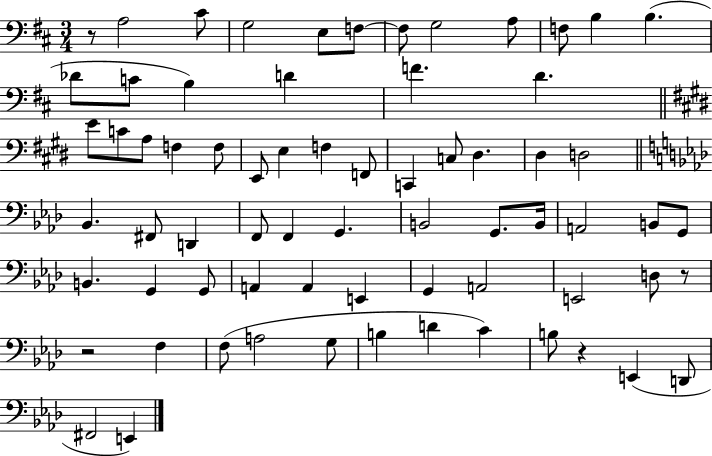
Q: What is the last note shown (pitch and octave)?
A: E2